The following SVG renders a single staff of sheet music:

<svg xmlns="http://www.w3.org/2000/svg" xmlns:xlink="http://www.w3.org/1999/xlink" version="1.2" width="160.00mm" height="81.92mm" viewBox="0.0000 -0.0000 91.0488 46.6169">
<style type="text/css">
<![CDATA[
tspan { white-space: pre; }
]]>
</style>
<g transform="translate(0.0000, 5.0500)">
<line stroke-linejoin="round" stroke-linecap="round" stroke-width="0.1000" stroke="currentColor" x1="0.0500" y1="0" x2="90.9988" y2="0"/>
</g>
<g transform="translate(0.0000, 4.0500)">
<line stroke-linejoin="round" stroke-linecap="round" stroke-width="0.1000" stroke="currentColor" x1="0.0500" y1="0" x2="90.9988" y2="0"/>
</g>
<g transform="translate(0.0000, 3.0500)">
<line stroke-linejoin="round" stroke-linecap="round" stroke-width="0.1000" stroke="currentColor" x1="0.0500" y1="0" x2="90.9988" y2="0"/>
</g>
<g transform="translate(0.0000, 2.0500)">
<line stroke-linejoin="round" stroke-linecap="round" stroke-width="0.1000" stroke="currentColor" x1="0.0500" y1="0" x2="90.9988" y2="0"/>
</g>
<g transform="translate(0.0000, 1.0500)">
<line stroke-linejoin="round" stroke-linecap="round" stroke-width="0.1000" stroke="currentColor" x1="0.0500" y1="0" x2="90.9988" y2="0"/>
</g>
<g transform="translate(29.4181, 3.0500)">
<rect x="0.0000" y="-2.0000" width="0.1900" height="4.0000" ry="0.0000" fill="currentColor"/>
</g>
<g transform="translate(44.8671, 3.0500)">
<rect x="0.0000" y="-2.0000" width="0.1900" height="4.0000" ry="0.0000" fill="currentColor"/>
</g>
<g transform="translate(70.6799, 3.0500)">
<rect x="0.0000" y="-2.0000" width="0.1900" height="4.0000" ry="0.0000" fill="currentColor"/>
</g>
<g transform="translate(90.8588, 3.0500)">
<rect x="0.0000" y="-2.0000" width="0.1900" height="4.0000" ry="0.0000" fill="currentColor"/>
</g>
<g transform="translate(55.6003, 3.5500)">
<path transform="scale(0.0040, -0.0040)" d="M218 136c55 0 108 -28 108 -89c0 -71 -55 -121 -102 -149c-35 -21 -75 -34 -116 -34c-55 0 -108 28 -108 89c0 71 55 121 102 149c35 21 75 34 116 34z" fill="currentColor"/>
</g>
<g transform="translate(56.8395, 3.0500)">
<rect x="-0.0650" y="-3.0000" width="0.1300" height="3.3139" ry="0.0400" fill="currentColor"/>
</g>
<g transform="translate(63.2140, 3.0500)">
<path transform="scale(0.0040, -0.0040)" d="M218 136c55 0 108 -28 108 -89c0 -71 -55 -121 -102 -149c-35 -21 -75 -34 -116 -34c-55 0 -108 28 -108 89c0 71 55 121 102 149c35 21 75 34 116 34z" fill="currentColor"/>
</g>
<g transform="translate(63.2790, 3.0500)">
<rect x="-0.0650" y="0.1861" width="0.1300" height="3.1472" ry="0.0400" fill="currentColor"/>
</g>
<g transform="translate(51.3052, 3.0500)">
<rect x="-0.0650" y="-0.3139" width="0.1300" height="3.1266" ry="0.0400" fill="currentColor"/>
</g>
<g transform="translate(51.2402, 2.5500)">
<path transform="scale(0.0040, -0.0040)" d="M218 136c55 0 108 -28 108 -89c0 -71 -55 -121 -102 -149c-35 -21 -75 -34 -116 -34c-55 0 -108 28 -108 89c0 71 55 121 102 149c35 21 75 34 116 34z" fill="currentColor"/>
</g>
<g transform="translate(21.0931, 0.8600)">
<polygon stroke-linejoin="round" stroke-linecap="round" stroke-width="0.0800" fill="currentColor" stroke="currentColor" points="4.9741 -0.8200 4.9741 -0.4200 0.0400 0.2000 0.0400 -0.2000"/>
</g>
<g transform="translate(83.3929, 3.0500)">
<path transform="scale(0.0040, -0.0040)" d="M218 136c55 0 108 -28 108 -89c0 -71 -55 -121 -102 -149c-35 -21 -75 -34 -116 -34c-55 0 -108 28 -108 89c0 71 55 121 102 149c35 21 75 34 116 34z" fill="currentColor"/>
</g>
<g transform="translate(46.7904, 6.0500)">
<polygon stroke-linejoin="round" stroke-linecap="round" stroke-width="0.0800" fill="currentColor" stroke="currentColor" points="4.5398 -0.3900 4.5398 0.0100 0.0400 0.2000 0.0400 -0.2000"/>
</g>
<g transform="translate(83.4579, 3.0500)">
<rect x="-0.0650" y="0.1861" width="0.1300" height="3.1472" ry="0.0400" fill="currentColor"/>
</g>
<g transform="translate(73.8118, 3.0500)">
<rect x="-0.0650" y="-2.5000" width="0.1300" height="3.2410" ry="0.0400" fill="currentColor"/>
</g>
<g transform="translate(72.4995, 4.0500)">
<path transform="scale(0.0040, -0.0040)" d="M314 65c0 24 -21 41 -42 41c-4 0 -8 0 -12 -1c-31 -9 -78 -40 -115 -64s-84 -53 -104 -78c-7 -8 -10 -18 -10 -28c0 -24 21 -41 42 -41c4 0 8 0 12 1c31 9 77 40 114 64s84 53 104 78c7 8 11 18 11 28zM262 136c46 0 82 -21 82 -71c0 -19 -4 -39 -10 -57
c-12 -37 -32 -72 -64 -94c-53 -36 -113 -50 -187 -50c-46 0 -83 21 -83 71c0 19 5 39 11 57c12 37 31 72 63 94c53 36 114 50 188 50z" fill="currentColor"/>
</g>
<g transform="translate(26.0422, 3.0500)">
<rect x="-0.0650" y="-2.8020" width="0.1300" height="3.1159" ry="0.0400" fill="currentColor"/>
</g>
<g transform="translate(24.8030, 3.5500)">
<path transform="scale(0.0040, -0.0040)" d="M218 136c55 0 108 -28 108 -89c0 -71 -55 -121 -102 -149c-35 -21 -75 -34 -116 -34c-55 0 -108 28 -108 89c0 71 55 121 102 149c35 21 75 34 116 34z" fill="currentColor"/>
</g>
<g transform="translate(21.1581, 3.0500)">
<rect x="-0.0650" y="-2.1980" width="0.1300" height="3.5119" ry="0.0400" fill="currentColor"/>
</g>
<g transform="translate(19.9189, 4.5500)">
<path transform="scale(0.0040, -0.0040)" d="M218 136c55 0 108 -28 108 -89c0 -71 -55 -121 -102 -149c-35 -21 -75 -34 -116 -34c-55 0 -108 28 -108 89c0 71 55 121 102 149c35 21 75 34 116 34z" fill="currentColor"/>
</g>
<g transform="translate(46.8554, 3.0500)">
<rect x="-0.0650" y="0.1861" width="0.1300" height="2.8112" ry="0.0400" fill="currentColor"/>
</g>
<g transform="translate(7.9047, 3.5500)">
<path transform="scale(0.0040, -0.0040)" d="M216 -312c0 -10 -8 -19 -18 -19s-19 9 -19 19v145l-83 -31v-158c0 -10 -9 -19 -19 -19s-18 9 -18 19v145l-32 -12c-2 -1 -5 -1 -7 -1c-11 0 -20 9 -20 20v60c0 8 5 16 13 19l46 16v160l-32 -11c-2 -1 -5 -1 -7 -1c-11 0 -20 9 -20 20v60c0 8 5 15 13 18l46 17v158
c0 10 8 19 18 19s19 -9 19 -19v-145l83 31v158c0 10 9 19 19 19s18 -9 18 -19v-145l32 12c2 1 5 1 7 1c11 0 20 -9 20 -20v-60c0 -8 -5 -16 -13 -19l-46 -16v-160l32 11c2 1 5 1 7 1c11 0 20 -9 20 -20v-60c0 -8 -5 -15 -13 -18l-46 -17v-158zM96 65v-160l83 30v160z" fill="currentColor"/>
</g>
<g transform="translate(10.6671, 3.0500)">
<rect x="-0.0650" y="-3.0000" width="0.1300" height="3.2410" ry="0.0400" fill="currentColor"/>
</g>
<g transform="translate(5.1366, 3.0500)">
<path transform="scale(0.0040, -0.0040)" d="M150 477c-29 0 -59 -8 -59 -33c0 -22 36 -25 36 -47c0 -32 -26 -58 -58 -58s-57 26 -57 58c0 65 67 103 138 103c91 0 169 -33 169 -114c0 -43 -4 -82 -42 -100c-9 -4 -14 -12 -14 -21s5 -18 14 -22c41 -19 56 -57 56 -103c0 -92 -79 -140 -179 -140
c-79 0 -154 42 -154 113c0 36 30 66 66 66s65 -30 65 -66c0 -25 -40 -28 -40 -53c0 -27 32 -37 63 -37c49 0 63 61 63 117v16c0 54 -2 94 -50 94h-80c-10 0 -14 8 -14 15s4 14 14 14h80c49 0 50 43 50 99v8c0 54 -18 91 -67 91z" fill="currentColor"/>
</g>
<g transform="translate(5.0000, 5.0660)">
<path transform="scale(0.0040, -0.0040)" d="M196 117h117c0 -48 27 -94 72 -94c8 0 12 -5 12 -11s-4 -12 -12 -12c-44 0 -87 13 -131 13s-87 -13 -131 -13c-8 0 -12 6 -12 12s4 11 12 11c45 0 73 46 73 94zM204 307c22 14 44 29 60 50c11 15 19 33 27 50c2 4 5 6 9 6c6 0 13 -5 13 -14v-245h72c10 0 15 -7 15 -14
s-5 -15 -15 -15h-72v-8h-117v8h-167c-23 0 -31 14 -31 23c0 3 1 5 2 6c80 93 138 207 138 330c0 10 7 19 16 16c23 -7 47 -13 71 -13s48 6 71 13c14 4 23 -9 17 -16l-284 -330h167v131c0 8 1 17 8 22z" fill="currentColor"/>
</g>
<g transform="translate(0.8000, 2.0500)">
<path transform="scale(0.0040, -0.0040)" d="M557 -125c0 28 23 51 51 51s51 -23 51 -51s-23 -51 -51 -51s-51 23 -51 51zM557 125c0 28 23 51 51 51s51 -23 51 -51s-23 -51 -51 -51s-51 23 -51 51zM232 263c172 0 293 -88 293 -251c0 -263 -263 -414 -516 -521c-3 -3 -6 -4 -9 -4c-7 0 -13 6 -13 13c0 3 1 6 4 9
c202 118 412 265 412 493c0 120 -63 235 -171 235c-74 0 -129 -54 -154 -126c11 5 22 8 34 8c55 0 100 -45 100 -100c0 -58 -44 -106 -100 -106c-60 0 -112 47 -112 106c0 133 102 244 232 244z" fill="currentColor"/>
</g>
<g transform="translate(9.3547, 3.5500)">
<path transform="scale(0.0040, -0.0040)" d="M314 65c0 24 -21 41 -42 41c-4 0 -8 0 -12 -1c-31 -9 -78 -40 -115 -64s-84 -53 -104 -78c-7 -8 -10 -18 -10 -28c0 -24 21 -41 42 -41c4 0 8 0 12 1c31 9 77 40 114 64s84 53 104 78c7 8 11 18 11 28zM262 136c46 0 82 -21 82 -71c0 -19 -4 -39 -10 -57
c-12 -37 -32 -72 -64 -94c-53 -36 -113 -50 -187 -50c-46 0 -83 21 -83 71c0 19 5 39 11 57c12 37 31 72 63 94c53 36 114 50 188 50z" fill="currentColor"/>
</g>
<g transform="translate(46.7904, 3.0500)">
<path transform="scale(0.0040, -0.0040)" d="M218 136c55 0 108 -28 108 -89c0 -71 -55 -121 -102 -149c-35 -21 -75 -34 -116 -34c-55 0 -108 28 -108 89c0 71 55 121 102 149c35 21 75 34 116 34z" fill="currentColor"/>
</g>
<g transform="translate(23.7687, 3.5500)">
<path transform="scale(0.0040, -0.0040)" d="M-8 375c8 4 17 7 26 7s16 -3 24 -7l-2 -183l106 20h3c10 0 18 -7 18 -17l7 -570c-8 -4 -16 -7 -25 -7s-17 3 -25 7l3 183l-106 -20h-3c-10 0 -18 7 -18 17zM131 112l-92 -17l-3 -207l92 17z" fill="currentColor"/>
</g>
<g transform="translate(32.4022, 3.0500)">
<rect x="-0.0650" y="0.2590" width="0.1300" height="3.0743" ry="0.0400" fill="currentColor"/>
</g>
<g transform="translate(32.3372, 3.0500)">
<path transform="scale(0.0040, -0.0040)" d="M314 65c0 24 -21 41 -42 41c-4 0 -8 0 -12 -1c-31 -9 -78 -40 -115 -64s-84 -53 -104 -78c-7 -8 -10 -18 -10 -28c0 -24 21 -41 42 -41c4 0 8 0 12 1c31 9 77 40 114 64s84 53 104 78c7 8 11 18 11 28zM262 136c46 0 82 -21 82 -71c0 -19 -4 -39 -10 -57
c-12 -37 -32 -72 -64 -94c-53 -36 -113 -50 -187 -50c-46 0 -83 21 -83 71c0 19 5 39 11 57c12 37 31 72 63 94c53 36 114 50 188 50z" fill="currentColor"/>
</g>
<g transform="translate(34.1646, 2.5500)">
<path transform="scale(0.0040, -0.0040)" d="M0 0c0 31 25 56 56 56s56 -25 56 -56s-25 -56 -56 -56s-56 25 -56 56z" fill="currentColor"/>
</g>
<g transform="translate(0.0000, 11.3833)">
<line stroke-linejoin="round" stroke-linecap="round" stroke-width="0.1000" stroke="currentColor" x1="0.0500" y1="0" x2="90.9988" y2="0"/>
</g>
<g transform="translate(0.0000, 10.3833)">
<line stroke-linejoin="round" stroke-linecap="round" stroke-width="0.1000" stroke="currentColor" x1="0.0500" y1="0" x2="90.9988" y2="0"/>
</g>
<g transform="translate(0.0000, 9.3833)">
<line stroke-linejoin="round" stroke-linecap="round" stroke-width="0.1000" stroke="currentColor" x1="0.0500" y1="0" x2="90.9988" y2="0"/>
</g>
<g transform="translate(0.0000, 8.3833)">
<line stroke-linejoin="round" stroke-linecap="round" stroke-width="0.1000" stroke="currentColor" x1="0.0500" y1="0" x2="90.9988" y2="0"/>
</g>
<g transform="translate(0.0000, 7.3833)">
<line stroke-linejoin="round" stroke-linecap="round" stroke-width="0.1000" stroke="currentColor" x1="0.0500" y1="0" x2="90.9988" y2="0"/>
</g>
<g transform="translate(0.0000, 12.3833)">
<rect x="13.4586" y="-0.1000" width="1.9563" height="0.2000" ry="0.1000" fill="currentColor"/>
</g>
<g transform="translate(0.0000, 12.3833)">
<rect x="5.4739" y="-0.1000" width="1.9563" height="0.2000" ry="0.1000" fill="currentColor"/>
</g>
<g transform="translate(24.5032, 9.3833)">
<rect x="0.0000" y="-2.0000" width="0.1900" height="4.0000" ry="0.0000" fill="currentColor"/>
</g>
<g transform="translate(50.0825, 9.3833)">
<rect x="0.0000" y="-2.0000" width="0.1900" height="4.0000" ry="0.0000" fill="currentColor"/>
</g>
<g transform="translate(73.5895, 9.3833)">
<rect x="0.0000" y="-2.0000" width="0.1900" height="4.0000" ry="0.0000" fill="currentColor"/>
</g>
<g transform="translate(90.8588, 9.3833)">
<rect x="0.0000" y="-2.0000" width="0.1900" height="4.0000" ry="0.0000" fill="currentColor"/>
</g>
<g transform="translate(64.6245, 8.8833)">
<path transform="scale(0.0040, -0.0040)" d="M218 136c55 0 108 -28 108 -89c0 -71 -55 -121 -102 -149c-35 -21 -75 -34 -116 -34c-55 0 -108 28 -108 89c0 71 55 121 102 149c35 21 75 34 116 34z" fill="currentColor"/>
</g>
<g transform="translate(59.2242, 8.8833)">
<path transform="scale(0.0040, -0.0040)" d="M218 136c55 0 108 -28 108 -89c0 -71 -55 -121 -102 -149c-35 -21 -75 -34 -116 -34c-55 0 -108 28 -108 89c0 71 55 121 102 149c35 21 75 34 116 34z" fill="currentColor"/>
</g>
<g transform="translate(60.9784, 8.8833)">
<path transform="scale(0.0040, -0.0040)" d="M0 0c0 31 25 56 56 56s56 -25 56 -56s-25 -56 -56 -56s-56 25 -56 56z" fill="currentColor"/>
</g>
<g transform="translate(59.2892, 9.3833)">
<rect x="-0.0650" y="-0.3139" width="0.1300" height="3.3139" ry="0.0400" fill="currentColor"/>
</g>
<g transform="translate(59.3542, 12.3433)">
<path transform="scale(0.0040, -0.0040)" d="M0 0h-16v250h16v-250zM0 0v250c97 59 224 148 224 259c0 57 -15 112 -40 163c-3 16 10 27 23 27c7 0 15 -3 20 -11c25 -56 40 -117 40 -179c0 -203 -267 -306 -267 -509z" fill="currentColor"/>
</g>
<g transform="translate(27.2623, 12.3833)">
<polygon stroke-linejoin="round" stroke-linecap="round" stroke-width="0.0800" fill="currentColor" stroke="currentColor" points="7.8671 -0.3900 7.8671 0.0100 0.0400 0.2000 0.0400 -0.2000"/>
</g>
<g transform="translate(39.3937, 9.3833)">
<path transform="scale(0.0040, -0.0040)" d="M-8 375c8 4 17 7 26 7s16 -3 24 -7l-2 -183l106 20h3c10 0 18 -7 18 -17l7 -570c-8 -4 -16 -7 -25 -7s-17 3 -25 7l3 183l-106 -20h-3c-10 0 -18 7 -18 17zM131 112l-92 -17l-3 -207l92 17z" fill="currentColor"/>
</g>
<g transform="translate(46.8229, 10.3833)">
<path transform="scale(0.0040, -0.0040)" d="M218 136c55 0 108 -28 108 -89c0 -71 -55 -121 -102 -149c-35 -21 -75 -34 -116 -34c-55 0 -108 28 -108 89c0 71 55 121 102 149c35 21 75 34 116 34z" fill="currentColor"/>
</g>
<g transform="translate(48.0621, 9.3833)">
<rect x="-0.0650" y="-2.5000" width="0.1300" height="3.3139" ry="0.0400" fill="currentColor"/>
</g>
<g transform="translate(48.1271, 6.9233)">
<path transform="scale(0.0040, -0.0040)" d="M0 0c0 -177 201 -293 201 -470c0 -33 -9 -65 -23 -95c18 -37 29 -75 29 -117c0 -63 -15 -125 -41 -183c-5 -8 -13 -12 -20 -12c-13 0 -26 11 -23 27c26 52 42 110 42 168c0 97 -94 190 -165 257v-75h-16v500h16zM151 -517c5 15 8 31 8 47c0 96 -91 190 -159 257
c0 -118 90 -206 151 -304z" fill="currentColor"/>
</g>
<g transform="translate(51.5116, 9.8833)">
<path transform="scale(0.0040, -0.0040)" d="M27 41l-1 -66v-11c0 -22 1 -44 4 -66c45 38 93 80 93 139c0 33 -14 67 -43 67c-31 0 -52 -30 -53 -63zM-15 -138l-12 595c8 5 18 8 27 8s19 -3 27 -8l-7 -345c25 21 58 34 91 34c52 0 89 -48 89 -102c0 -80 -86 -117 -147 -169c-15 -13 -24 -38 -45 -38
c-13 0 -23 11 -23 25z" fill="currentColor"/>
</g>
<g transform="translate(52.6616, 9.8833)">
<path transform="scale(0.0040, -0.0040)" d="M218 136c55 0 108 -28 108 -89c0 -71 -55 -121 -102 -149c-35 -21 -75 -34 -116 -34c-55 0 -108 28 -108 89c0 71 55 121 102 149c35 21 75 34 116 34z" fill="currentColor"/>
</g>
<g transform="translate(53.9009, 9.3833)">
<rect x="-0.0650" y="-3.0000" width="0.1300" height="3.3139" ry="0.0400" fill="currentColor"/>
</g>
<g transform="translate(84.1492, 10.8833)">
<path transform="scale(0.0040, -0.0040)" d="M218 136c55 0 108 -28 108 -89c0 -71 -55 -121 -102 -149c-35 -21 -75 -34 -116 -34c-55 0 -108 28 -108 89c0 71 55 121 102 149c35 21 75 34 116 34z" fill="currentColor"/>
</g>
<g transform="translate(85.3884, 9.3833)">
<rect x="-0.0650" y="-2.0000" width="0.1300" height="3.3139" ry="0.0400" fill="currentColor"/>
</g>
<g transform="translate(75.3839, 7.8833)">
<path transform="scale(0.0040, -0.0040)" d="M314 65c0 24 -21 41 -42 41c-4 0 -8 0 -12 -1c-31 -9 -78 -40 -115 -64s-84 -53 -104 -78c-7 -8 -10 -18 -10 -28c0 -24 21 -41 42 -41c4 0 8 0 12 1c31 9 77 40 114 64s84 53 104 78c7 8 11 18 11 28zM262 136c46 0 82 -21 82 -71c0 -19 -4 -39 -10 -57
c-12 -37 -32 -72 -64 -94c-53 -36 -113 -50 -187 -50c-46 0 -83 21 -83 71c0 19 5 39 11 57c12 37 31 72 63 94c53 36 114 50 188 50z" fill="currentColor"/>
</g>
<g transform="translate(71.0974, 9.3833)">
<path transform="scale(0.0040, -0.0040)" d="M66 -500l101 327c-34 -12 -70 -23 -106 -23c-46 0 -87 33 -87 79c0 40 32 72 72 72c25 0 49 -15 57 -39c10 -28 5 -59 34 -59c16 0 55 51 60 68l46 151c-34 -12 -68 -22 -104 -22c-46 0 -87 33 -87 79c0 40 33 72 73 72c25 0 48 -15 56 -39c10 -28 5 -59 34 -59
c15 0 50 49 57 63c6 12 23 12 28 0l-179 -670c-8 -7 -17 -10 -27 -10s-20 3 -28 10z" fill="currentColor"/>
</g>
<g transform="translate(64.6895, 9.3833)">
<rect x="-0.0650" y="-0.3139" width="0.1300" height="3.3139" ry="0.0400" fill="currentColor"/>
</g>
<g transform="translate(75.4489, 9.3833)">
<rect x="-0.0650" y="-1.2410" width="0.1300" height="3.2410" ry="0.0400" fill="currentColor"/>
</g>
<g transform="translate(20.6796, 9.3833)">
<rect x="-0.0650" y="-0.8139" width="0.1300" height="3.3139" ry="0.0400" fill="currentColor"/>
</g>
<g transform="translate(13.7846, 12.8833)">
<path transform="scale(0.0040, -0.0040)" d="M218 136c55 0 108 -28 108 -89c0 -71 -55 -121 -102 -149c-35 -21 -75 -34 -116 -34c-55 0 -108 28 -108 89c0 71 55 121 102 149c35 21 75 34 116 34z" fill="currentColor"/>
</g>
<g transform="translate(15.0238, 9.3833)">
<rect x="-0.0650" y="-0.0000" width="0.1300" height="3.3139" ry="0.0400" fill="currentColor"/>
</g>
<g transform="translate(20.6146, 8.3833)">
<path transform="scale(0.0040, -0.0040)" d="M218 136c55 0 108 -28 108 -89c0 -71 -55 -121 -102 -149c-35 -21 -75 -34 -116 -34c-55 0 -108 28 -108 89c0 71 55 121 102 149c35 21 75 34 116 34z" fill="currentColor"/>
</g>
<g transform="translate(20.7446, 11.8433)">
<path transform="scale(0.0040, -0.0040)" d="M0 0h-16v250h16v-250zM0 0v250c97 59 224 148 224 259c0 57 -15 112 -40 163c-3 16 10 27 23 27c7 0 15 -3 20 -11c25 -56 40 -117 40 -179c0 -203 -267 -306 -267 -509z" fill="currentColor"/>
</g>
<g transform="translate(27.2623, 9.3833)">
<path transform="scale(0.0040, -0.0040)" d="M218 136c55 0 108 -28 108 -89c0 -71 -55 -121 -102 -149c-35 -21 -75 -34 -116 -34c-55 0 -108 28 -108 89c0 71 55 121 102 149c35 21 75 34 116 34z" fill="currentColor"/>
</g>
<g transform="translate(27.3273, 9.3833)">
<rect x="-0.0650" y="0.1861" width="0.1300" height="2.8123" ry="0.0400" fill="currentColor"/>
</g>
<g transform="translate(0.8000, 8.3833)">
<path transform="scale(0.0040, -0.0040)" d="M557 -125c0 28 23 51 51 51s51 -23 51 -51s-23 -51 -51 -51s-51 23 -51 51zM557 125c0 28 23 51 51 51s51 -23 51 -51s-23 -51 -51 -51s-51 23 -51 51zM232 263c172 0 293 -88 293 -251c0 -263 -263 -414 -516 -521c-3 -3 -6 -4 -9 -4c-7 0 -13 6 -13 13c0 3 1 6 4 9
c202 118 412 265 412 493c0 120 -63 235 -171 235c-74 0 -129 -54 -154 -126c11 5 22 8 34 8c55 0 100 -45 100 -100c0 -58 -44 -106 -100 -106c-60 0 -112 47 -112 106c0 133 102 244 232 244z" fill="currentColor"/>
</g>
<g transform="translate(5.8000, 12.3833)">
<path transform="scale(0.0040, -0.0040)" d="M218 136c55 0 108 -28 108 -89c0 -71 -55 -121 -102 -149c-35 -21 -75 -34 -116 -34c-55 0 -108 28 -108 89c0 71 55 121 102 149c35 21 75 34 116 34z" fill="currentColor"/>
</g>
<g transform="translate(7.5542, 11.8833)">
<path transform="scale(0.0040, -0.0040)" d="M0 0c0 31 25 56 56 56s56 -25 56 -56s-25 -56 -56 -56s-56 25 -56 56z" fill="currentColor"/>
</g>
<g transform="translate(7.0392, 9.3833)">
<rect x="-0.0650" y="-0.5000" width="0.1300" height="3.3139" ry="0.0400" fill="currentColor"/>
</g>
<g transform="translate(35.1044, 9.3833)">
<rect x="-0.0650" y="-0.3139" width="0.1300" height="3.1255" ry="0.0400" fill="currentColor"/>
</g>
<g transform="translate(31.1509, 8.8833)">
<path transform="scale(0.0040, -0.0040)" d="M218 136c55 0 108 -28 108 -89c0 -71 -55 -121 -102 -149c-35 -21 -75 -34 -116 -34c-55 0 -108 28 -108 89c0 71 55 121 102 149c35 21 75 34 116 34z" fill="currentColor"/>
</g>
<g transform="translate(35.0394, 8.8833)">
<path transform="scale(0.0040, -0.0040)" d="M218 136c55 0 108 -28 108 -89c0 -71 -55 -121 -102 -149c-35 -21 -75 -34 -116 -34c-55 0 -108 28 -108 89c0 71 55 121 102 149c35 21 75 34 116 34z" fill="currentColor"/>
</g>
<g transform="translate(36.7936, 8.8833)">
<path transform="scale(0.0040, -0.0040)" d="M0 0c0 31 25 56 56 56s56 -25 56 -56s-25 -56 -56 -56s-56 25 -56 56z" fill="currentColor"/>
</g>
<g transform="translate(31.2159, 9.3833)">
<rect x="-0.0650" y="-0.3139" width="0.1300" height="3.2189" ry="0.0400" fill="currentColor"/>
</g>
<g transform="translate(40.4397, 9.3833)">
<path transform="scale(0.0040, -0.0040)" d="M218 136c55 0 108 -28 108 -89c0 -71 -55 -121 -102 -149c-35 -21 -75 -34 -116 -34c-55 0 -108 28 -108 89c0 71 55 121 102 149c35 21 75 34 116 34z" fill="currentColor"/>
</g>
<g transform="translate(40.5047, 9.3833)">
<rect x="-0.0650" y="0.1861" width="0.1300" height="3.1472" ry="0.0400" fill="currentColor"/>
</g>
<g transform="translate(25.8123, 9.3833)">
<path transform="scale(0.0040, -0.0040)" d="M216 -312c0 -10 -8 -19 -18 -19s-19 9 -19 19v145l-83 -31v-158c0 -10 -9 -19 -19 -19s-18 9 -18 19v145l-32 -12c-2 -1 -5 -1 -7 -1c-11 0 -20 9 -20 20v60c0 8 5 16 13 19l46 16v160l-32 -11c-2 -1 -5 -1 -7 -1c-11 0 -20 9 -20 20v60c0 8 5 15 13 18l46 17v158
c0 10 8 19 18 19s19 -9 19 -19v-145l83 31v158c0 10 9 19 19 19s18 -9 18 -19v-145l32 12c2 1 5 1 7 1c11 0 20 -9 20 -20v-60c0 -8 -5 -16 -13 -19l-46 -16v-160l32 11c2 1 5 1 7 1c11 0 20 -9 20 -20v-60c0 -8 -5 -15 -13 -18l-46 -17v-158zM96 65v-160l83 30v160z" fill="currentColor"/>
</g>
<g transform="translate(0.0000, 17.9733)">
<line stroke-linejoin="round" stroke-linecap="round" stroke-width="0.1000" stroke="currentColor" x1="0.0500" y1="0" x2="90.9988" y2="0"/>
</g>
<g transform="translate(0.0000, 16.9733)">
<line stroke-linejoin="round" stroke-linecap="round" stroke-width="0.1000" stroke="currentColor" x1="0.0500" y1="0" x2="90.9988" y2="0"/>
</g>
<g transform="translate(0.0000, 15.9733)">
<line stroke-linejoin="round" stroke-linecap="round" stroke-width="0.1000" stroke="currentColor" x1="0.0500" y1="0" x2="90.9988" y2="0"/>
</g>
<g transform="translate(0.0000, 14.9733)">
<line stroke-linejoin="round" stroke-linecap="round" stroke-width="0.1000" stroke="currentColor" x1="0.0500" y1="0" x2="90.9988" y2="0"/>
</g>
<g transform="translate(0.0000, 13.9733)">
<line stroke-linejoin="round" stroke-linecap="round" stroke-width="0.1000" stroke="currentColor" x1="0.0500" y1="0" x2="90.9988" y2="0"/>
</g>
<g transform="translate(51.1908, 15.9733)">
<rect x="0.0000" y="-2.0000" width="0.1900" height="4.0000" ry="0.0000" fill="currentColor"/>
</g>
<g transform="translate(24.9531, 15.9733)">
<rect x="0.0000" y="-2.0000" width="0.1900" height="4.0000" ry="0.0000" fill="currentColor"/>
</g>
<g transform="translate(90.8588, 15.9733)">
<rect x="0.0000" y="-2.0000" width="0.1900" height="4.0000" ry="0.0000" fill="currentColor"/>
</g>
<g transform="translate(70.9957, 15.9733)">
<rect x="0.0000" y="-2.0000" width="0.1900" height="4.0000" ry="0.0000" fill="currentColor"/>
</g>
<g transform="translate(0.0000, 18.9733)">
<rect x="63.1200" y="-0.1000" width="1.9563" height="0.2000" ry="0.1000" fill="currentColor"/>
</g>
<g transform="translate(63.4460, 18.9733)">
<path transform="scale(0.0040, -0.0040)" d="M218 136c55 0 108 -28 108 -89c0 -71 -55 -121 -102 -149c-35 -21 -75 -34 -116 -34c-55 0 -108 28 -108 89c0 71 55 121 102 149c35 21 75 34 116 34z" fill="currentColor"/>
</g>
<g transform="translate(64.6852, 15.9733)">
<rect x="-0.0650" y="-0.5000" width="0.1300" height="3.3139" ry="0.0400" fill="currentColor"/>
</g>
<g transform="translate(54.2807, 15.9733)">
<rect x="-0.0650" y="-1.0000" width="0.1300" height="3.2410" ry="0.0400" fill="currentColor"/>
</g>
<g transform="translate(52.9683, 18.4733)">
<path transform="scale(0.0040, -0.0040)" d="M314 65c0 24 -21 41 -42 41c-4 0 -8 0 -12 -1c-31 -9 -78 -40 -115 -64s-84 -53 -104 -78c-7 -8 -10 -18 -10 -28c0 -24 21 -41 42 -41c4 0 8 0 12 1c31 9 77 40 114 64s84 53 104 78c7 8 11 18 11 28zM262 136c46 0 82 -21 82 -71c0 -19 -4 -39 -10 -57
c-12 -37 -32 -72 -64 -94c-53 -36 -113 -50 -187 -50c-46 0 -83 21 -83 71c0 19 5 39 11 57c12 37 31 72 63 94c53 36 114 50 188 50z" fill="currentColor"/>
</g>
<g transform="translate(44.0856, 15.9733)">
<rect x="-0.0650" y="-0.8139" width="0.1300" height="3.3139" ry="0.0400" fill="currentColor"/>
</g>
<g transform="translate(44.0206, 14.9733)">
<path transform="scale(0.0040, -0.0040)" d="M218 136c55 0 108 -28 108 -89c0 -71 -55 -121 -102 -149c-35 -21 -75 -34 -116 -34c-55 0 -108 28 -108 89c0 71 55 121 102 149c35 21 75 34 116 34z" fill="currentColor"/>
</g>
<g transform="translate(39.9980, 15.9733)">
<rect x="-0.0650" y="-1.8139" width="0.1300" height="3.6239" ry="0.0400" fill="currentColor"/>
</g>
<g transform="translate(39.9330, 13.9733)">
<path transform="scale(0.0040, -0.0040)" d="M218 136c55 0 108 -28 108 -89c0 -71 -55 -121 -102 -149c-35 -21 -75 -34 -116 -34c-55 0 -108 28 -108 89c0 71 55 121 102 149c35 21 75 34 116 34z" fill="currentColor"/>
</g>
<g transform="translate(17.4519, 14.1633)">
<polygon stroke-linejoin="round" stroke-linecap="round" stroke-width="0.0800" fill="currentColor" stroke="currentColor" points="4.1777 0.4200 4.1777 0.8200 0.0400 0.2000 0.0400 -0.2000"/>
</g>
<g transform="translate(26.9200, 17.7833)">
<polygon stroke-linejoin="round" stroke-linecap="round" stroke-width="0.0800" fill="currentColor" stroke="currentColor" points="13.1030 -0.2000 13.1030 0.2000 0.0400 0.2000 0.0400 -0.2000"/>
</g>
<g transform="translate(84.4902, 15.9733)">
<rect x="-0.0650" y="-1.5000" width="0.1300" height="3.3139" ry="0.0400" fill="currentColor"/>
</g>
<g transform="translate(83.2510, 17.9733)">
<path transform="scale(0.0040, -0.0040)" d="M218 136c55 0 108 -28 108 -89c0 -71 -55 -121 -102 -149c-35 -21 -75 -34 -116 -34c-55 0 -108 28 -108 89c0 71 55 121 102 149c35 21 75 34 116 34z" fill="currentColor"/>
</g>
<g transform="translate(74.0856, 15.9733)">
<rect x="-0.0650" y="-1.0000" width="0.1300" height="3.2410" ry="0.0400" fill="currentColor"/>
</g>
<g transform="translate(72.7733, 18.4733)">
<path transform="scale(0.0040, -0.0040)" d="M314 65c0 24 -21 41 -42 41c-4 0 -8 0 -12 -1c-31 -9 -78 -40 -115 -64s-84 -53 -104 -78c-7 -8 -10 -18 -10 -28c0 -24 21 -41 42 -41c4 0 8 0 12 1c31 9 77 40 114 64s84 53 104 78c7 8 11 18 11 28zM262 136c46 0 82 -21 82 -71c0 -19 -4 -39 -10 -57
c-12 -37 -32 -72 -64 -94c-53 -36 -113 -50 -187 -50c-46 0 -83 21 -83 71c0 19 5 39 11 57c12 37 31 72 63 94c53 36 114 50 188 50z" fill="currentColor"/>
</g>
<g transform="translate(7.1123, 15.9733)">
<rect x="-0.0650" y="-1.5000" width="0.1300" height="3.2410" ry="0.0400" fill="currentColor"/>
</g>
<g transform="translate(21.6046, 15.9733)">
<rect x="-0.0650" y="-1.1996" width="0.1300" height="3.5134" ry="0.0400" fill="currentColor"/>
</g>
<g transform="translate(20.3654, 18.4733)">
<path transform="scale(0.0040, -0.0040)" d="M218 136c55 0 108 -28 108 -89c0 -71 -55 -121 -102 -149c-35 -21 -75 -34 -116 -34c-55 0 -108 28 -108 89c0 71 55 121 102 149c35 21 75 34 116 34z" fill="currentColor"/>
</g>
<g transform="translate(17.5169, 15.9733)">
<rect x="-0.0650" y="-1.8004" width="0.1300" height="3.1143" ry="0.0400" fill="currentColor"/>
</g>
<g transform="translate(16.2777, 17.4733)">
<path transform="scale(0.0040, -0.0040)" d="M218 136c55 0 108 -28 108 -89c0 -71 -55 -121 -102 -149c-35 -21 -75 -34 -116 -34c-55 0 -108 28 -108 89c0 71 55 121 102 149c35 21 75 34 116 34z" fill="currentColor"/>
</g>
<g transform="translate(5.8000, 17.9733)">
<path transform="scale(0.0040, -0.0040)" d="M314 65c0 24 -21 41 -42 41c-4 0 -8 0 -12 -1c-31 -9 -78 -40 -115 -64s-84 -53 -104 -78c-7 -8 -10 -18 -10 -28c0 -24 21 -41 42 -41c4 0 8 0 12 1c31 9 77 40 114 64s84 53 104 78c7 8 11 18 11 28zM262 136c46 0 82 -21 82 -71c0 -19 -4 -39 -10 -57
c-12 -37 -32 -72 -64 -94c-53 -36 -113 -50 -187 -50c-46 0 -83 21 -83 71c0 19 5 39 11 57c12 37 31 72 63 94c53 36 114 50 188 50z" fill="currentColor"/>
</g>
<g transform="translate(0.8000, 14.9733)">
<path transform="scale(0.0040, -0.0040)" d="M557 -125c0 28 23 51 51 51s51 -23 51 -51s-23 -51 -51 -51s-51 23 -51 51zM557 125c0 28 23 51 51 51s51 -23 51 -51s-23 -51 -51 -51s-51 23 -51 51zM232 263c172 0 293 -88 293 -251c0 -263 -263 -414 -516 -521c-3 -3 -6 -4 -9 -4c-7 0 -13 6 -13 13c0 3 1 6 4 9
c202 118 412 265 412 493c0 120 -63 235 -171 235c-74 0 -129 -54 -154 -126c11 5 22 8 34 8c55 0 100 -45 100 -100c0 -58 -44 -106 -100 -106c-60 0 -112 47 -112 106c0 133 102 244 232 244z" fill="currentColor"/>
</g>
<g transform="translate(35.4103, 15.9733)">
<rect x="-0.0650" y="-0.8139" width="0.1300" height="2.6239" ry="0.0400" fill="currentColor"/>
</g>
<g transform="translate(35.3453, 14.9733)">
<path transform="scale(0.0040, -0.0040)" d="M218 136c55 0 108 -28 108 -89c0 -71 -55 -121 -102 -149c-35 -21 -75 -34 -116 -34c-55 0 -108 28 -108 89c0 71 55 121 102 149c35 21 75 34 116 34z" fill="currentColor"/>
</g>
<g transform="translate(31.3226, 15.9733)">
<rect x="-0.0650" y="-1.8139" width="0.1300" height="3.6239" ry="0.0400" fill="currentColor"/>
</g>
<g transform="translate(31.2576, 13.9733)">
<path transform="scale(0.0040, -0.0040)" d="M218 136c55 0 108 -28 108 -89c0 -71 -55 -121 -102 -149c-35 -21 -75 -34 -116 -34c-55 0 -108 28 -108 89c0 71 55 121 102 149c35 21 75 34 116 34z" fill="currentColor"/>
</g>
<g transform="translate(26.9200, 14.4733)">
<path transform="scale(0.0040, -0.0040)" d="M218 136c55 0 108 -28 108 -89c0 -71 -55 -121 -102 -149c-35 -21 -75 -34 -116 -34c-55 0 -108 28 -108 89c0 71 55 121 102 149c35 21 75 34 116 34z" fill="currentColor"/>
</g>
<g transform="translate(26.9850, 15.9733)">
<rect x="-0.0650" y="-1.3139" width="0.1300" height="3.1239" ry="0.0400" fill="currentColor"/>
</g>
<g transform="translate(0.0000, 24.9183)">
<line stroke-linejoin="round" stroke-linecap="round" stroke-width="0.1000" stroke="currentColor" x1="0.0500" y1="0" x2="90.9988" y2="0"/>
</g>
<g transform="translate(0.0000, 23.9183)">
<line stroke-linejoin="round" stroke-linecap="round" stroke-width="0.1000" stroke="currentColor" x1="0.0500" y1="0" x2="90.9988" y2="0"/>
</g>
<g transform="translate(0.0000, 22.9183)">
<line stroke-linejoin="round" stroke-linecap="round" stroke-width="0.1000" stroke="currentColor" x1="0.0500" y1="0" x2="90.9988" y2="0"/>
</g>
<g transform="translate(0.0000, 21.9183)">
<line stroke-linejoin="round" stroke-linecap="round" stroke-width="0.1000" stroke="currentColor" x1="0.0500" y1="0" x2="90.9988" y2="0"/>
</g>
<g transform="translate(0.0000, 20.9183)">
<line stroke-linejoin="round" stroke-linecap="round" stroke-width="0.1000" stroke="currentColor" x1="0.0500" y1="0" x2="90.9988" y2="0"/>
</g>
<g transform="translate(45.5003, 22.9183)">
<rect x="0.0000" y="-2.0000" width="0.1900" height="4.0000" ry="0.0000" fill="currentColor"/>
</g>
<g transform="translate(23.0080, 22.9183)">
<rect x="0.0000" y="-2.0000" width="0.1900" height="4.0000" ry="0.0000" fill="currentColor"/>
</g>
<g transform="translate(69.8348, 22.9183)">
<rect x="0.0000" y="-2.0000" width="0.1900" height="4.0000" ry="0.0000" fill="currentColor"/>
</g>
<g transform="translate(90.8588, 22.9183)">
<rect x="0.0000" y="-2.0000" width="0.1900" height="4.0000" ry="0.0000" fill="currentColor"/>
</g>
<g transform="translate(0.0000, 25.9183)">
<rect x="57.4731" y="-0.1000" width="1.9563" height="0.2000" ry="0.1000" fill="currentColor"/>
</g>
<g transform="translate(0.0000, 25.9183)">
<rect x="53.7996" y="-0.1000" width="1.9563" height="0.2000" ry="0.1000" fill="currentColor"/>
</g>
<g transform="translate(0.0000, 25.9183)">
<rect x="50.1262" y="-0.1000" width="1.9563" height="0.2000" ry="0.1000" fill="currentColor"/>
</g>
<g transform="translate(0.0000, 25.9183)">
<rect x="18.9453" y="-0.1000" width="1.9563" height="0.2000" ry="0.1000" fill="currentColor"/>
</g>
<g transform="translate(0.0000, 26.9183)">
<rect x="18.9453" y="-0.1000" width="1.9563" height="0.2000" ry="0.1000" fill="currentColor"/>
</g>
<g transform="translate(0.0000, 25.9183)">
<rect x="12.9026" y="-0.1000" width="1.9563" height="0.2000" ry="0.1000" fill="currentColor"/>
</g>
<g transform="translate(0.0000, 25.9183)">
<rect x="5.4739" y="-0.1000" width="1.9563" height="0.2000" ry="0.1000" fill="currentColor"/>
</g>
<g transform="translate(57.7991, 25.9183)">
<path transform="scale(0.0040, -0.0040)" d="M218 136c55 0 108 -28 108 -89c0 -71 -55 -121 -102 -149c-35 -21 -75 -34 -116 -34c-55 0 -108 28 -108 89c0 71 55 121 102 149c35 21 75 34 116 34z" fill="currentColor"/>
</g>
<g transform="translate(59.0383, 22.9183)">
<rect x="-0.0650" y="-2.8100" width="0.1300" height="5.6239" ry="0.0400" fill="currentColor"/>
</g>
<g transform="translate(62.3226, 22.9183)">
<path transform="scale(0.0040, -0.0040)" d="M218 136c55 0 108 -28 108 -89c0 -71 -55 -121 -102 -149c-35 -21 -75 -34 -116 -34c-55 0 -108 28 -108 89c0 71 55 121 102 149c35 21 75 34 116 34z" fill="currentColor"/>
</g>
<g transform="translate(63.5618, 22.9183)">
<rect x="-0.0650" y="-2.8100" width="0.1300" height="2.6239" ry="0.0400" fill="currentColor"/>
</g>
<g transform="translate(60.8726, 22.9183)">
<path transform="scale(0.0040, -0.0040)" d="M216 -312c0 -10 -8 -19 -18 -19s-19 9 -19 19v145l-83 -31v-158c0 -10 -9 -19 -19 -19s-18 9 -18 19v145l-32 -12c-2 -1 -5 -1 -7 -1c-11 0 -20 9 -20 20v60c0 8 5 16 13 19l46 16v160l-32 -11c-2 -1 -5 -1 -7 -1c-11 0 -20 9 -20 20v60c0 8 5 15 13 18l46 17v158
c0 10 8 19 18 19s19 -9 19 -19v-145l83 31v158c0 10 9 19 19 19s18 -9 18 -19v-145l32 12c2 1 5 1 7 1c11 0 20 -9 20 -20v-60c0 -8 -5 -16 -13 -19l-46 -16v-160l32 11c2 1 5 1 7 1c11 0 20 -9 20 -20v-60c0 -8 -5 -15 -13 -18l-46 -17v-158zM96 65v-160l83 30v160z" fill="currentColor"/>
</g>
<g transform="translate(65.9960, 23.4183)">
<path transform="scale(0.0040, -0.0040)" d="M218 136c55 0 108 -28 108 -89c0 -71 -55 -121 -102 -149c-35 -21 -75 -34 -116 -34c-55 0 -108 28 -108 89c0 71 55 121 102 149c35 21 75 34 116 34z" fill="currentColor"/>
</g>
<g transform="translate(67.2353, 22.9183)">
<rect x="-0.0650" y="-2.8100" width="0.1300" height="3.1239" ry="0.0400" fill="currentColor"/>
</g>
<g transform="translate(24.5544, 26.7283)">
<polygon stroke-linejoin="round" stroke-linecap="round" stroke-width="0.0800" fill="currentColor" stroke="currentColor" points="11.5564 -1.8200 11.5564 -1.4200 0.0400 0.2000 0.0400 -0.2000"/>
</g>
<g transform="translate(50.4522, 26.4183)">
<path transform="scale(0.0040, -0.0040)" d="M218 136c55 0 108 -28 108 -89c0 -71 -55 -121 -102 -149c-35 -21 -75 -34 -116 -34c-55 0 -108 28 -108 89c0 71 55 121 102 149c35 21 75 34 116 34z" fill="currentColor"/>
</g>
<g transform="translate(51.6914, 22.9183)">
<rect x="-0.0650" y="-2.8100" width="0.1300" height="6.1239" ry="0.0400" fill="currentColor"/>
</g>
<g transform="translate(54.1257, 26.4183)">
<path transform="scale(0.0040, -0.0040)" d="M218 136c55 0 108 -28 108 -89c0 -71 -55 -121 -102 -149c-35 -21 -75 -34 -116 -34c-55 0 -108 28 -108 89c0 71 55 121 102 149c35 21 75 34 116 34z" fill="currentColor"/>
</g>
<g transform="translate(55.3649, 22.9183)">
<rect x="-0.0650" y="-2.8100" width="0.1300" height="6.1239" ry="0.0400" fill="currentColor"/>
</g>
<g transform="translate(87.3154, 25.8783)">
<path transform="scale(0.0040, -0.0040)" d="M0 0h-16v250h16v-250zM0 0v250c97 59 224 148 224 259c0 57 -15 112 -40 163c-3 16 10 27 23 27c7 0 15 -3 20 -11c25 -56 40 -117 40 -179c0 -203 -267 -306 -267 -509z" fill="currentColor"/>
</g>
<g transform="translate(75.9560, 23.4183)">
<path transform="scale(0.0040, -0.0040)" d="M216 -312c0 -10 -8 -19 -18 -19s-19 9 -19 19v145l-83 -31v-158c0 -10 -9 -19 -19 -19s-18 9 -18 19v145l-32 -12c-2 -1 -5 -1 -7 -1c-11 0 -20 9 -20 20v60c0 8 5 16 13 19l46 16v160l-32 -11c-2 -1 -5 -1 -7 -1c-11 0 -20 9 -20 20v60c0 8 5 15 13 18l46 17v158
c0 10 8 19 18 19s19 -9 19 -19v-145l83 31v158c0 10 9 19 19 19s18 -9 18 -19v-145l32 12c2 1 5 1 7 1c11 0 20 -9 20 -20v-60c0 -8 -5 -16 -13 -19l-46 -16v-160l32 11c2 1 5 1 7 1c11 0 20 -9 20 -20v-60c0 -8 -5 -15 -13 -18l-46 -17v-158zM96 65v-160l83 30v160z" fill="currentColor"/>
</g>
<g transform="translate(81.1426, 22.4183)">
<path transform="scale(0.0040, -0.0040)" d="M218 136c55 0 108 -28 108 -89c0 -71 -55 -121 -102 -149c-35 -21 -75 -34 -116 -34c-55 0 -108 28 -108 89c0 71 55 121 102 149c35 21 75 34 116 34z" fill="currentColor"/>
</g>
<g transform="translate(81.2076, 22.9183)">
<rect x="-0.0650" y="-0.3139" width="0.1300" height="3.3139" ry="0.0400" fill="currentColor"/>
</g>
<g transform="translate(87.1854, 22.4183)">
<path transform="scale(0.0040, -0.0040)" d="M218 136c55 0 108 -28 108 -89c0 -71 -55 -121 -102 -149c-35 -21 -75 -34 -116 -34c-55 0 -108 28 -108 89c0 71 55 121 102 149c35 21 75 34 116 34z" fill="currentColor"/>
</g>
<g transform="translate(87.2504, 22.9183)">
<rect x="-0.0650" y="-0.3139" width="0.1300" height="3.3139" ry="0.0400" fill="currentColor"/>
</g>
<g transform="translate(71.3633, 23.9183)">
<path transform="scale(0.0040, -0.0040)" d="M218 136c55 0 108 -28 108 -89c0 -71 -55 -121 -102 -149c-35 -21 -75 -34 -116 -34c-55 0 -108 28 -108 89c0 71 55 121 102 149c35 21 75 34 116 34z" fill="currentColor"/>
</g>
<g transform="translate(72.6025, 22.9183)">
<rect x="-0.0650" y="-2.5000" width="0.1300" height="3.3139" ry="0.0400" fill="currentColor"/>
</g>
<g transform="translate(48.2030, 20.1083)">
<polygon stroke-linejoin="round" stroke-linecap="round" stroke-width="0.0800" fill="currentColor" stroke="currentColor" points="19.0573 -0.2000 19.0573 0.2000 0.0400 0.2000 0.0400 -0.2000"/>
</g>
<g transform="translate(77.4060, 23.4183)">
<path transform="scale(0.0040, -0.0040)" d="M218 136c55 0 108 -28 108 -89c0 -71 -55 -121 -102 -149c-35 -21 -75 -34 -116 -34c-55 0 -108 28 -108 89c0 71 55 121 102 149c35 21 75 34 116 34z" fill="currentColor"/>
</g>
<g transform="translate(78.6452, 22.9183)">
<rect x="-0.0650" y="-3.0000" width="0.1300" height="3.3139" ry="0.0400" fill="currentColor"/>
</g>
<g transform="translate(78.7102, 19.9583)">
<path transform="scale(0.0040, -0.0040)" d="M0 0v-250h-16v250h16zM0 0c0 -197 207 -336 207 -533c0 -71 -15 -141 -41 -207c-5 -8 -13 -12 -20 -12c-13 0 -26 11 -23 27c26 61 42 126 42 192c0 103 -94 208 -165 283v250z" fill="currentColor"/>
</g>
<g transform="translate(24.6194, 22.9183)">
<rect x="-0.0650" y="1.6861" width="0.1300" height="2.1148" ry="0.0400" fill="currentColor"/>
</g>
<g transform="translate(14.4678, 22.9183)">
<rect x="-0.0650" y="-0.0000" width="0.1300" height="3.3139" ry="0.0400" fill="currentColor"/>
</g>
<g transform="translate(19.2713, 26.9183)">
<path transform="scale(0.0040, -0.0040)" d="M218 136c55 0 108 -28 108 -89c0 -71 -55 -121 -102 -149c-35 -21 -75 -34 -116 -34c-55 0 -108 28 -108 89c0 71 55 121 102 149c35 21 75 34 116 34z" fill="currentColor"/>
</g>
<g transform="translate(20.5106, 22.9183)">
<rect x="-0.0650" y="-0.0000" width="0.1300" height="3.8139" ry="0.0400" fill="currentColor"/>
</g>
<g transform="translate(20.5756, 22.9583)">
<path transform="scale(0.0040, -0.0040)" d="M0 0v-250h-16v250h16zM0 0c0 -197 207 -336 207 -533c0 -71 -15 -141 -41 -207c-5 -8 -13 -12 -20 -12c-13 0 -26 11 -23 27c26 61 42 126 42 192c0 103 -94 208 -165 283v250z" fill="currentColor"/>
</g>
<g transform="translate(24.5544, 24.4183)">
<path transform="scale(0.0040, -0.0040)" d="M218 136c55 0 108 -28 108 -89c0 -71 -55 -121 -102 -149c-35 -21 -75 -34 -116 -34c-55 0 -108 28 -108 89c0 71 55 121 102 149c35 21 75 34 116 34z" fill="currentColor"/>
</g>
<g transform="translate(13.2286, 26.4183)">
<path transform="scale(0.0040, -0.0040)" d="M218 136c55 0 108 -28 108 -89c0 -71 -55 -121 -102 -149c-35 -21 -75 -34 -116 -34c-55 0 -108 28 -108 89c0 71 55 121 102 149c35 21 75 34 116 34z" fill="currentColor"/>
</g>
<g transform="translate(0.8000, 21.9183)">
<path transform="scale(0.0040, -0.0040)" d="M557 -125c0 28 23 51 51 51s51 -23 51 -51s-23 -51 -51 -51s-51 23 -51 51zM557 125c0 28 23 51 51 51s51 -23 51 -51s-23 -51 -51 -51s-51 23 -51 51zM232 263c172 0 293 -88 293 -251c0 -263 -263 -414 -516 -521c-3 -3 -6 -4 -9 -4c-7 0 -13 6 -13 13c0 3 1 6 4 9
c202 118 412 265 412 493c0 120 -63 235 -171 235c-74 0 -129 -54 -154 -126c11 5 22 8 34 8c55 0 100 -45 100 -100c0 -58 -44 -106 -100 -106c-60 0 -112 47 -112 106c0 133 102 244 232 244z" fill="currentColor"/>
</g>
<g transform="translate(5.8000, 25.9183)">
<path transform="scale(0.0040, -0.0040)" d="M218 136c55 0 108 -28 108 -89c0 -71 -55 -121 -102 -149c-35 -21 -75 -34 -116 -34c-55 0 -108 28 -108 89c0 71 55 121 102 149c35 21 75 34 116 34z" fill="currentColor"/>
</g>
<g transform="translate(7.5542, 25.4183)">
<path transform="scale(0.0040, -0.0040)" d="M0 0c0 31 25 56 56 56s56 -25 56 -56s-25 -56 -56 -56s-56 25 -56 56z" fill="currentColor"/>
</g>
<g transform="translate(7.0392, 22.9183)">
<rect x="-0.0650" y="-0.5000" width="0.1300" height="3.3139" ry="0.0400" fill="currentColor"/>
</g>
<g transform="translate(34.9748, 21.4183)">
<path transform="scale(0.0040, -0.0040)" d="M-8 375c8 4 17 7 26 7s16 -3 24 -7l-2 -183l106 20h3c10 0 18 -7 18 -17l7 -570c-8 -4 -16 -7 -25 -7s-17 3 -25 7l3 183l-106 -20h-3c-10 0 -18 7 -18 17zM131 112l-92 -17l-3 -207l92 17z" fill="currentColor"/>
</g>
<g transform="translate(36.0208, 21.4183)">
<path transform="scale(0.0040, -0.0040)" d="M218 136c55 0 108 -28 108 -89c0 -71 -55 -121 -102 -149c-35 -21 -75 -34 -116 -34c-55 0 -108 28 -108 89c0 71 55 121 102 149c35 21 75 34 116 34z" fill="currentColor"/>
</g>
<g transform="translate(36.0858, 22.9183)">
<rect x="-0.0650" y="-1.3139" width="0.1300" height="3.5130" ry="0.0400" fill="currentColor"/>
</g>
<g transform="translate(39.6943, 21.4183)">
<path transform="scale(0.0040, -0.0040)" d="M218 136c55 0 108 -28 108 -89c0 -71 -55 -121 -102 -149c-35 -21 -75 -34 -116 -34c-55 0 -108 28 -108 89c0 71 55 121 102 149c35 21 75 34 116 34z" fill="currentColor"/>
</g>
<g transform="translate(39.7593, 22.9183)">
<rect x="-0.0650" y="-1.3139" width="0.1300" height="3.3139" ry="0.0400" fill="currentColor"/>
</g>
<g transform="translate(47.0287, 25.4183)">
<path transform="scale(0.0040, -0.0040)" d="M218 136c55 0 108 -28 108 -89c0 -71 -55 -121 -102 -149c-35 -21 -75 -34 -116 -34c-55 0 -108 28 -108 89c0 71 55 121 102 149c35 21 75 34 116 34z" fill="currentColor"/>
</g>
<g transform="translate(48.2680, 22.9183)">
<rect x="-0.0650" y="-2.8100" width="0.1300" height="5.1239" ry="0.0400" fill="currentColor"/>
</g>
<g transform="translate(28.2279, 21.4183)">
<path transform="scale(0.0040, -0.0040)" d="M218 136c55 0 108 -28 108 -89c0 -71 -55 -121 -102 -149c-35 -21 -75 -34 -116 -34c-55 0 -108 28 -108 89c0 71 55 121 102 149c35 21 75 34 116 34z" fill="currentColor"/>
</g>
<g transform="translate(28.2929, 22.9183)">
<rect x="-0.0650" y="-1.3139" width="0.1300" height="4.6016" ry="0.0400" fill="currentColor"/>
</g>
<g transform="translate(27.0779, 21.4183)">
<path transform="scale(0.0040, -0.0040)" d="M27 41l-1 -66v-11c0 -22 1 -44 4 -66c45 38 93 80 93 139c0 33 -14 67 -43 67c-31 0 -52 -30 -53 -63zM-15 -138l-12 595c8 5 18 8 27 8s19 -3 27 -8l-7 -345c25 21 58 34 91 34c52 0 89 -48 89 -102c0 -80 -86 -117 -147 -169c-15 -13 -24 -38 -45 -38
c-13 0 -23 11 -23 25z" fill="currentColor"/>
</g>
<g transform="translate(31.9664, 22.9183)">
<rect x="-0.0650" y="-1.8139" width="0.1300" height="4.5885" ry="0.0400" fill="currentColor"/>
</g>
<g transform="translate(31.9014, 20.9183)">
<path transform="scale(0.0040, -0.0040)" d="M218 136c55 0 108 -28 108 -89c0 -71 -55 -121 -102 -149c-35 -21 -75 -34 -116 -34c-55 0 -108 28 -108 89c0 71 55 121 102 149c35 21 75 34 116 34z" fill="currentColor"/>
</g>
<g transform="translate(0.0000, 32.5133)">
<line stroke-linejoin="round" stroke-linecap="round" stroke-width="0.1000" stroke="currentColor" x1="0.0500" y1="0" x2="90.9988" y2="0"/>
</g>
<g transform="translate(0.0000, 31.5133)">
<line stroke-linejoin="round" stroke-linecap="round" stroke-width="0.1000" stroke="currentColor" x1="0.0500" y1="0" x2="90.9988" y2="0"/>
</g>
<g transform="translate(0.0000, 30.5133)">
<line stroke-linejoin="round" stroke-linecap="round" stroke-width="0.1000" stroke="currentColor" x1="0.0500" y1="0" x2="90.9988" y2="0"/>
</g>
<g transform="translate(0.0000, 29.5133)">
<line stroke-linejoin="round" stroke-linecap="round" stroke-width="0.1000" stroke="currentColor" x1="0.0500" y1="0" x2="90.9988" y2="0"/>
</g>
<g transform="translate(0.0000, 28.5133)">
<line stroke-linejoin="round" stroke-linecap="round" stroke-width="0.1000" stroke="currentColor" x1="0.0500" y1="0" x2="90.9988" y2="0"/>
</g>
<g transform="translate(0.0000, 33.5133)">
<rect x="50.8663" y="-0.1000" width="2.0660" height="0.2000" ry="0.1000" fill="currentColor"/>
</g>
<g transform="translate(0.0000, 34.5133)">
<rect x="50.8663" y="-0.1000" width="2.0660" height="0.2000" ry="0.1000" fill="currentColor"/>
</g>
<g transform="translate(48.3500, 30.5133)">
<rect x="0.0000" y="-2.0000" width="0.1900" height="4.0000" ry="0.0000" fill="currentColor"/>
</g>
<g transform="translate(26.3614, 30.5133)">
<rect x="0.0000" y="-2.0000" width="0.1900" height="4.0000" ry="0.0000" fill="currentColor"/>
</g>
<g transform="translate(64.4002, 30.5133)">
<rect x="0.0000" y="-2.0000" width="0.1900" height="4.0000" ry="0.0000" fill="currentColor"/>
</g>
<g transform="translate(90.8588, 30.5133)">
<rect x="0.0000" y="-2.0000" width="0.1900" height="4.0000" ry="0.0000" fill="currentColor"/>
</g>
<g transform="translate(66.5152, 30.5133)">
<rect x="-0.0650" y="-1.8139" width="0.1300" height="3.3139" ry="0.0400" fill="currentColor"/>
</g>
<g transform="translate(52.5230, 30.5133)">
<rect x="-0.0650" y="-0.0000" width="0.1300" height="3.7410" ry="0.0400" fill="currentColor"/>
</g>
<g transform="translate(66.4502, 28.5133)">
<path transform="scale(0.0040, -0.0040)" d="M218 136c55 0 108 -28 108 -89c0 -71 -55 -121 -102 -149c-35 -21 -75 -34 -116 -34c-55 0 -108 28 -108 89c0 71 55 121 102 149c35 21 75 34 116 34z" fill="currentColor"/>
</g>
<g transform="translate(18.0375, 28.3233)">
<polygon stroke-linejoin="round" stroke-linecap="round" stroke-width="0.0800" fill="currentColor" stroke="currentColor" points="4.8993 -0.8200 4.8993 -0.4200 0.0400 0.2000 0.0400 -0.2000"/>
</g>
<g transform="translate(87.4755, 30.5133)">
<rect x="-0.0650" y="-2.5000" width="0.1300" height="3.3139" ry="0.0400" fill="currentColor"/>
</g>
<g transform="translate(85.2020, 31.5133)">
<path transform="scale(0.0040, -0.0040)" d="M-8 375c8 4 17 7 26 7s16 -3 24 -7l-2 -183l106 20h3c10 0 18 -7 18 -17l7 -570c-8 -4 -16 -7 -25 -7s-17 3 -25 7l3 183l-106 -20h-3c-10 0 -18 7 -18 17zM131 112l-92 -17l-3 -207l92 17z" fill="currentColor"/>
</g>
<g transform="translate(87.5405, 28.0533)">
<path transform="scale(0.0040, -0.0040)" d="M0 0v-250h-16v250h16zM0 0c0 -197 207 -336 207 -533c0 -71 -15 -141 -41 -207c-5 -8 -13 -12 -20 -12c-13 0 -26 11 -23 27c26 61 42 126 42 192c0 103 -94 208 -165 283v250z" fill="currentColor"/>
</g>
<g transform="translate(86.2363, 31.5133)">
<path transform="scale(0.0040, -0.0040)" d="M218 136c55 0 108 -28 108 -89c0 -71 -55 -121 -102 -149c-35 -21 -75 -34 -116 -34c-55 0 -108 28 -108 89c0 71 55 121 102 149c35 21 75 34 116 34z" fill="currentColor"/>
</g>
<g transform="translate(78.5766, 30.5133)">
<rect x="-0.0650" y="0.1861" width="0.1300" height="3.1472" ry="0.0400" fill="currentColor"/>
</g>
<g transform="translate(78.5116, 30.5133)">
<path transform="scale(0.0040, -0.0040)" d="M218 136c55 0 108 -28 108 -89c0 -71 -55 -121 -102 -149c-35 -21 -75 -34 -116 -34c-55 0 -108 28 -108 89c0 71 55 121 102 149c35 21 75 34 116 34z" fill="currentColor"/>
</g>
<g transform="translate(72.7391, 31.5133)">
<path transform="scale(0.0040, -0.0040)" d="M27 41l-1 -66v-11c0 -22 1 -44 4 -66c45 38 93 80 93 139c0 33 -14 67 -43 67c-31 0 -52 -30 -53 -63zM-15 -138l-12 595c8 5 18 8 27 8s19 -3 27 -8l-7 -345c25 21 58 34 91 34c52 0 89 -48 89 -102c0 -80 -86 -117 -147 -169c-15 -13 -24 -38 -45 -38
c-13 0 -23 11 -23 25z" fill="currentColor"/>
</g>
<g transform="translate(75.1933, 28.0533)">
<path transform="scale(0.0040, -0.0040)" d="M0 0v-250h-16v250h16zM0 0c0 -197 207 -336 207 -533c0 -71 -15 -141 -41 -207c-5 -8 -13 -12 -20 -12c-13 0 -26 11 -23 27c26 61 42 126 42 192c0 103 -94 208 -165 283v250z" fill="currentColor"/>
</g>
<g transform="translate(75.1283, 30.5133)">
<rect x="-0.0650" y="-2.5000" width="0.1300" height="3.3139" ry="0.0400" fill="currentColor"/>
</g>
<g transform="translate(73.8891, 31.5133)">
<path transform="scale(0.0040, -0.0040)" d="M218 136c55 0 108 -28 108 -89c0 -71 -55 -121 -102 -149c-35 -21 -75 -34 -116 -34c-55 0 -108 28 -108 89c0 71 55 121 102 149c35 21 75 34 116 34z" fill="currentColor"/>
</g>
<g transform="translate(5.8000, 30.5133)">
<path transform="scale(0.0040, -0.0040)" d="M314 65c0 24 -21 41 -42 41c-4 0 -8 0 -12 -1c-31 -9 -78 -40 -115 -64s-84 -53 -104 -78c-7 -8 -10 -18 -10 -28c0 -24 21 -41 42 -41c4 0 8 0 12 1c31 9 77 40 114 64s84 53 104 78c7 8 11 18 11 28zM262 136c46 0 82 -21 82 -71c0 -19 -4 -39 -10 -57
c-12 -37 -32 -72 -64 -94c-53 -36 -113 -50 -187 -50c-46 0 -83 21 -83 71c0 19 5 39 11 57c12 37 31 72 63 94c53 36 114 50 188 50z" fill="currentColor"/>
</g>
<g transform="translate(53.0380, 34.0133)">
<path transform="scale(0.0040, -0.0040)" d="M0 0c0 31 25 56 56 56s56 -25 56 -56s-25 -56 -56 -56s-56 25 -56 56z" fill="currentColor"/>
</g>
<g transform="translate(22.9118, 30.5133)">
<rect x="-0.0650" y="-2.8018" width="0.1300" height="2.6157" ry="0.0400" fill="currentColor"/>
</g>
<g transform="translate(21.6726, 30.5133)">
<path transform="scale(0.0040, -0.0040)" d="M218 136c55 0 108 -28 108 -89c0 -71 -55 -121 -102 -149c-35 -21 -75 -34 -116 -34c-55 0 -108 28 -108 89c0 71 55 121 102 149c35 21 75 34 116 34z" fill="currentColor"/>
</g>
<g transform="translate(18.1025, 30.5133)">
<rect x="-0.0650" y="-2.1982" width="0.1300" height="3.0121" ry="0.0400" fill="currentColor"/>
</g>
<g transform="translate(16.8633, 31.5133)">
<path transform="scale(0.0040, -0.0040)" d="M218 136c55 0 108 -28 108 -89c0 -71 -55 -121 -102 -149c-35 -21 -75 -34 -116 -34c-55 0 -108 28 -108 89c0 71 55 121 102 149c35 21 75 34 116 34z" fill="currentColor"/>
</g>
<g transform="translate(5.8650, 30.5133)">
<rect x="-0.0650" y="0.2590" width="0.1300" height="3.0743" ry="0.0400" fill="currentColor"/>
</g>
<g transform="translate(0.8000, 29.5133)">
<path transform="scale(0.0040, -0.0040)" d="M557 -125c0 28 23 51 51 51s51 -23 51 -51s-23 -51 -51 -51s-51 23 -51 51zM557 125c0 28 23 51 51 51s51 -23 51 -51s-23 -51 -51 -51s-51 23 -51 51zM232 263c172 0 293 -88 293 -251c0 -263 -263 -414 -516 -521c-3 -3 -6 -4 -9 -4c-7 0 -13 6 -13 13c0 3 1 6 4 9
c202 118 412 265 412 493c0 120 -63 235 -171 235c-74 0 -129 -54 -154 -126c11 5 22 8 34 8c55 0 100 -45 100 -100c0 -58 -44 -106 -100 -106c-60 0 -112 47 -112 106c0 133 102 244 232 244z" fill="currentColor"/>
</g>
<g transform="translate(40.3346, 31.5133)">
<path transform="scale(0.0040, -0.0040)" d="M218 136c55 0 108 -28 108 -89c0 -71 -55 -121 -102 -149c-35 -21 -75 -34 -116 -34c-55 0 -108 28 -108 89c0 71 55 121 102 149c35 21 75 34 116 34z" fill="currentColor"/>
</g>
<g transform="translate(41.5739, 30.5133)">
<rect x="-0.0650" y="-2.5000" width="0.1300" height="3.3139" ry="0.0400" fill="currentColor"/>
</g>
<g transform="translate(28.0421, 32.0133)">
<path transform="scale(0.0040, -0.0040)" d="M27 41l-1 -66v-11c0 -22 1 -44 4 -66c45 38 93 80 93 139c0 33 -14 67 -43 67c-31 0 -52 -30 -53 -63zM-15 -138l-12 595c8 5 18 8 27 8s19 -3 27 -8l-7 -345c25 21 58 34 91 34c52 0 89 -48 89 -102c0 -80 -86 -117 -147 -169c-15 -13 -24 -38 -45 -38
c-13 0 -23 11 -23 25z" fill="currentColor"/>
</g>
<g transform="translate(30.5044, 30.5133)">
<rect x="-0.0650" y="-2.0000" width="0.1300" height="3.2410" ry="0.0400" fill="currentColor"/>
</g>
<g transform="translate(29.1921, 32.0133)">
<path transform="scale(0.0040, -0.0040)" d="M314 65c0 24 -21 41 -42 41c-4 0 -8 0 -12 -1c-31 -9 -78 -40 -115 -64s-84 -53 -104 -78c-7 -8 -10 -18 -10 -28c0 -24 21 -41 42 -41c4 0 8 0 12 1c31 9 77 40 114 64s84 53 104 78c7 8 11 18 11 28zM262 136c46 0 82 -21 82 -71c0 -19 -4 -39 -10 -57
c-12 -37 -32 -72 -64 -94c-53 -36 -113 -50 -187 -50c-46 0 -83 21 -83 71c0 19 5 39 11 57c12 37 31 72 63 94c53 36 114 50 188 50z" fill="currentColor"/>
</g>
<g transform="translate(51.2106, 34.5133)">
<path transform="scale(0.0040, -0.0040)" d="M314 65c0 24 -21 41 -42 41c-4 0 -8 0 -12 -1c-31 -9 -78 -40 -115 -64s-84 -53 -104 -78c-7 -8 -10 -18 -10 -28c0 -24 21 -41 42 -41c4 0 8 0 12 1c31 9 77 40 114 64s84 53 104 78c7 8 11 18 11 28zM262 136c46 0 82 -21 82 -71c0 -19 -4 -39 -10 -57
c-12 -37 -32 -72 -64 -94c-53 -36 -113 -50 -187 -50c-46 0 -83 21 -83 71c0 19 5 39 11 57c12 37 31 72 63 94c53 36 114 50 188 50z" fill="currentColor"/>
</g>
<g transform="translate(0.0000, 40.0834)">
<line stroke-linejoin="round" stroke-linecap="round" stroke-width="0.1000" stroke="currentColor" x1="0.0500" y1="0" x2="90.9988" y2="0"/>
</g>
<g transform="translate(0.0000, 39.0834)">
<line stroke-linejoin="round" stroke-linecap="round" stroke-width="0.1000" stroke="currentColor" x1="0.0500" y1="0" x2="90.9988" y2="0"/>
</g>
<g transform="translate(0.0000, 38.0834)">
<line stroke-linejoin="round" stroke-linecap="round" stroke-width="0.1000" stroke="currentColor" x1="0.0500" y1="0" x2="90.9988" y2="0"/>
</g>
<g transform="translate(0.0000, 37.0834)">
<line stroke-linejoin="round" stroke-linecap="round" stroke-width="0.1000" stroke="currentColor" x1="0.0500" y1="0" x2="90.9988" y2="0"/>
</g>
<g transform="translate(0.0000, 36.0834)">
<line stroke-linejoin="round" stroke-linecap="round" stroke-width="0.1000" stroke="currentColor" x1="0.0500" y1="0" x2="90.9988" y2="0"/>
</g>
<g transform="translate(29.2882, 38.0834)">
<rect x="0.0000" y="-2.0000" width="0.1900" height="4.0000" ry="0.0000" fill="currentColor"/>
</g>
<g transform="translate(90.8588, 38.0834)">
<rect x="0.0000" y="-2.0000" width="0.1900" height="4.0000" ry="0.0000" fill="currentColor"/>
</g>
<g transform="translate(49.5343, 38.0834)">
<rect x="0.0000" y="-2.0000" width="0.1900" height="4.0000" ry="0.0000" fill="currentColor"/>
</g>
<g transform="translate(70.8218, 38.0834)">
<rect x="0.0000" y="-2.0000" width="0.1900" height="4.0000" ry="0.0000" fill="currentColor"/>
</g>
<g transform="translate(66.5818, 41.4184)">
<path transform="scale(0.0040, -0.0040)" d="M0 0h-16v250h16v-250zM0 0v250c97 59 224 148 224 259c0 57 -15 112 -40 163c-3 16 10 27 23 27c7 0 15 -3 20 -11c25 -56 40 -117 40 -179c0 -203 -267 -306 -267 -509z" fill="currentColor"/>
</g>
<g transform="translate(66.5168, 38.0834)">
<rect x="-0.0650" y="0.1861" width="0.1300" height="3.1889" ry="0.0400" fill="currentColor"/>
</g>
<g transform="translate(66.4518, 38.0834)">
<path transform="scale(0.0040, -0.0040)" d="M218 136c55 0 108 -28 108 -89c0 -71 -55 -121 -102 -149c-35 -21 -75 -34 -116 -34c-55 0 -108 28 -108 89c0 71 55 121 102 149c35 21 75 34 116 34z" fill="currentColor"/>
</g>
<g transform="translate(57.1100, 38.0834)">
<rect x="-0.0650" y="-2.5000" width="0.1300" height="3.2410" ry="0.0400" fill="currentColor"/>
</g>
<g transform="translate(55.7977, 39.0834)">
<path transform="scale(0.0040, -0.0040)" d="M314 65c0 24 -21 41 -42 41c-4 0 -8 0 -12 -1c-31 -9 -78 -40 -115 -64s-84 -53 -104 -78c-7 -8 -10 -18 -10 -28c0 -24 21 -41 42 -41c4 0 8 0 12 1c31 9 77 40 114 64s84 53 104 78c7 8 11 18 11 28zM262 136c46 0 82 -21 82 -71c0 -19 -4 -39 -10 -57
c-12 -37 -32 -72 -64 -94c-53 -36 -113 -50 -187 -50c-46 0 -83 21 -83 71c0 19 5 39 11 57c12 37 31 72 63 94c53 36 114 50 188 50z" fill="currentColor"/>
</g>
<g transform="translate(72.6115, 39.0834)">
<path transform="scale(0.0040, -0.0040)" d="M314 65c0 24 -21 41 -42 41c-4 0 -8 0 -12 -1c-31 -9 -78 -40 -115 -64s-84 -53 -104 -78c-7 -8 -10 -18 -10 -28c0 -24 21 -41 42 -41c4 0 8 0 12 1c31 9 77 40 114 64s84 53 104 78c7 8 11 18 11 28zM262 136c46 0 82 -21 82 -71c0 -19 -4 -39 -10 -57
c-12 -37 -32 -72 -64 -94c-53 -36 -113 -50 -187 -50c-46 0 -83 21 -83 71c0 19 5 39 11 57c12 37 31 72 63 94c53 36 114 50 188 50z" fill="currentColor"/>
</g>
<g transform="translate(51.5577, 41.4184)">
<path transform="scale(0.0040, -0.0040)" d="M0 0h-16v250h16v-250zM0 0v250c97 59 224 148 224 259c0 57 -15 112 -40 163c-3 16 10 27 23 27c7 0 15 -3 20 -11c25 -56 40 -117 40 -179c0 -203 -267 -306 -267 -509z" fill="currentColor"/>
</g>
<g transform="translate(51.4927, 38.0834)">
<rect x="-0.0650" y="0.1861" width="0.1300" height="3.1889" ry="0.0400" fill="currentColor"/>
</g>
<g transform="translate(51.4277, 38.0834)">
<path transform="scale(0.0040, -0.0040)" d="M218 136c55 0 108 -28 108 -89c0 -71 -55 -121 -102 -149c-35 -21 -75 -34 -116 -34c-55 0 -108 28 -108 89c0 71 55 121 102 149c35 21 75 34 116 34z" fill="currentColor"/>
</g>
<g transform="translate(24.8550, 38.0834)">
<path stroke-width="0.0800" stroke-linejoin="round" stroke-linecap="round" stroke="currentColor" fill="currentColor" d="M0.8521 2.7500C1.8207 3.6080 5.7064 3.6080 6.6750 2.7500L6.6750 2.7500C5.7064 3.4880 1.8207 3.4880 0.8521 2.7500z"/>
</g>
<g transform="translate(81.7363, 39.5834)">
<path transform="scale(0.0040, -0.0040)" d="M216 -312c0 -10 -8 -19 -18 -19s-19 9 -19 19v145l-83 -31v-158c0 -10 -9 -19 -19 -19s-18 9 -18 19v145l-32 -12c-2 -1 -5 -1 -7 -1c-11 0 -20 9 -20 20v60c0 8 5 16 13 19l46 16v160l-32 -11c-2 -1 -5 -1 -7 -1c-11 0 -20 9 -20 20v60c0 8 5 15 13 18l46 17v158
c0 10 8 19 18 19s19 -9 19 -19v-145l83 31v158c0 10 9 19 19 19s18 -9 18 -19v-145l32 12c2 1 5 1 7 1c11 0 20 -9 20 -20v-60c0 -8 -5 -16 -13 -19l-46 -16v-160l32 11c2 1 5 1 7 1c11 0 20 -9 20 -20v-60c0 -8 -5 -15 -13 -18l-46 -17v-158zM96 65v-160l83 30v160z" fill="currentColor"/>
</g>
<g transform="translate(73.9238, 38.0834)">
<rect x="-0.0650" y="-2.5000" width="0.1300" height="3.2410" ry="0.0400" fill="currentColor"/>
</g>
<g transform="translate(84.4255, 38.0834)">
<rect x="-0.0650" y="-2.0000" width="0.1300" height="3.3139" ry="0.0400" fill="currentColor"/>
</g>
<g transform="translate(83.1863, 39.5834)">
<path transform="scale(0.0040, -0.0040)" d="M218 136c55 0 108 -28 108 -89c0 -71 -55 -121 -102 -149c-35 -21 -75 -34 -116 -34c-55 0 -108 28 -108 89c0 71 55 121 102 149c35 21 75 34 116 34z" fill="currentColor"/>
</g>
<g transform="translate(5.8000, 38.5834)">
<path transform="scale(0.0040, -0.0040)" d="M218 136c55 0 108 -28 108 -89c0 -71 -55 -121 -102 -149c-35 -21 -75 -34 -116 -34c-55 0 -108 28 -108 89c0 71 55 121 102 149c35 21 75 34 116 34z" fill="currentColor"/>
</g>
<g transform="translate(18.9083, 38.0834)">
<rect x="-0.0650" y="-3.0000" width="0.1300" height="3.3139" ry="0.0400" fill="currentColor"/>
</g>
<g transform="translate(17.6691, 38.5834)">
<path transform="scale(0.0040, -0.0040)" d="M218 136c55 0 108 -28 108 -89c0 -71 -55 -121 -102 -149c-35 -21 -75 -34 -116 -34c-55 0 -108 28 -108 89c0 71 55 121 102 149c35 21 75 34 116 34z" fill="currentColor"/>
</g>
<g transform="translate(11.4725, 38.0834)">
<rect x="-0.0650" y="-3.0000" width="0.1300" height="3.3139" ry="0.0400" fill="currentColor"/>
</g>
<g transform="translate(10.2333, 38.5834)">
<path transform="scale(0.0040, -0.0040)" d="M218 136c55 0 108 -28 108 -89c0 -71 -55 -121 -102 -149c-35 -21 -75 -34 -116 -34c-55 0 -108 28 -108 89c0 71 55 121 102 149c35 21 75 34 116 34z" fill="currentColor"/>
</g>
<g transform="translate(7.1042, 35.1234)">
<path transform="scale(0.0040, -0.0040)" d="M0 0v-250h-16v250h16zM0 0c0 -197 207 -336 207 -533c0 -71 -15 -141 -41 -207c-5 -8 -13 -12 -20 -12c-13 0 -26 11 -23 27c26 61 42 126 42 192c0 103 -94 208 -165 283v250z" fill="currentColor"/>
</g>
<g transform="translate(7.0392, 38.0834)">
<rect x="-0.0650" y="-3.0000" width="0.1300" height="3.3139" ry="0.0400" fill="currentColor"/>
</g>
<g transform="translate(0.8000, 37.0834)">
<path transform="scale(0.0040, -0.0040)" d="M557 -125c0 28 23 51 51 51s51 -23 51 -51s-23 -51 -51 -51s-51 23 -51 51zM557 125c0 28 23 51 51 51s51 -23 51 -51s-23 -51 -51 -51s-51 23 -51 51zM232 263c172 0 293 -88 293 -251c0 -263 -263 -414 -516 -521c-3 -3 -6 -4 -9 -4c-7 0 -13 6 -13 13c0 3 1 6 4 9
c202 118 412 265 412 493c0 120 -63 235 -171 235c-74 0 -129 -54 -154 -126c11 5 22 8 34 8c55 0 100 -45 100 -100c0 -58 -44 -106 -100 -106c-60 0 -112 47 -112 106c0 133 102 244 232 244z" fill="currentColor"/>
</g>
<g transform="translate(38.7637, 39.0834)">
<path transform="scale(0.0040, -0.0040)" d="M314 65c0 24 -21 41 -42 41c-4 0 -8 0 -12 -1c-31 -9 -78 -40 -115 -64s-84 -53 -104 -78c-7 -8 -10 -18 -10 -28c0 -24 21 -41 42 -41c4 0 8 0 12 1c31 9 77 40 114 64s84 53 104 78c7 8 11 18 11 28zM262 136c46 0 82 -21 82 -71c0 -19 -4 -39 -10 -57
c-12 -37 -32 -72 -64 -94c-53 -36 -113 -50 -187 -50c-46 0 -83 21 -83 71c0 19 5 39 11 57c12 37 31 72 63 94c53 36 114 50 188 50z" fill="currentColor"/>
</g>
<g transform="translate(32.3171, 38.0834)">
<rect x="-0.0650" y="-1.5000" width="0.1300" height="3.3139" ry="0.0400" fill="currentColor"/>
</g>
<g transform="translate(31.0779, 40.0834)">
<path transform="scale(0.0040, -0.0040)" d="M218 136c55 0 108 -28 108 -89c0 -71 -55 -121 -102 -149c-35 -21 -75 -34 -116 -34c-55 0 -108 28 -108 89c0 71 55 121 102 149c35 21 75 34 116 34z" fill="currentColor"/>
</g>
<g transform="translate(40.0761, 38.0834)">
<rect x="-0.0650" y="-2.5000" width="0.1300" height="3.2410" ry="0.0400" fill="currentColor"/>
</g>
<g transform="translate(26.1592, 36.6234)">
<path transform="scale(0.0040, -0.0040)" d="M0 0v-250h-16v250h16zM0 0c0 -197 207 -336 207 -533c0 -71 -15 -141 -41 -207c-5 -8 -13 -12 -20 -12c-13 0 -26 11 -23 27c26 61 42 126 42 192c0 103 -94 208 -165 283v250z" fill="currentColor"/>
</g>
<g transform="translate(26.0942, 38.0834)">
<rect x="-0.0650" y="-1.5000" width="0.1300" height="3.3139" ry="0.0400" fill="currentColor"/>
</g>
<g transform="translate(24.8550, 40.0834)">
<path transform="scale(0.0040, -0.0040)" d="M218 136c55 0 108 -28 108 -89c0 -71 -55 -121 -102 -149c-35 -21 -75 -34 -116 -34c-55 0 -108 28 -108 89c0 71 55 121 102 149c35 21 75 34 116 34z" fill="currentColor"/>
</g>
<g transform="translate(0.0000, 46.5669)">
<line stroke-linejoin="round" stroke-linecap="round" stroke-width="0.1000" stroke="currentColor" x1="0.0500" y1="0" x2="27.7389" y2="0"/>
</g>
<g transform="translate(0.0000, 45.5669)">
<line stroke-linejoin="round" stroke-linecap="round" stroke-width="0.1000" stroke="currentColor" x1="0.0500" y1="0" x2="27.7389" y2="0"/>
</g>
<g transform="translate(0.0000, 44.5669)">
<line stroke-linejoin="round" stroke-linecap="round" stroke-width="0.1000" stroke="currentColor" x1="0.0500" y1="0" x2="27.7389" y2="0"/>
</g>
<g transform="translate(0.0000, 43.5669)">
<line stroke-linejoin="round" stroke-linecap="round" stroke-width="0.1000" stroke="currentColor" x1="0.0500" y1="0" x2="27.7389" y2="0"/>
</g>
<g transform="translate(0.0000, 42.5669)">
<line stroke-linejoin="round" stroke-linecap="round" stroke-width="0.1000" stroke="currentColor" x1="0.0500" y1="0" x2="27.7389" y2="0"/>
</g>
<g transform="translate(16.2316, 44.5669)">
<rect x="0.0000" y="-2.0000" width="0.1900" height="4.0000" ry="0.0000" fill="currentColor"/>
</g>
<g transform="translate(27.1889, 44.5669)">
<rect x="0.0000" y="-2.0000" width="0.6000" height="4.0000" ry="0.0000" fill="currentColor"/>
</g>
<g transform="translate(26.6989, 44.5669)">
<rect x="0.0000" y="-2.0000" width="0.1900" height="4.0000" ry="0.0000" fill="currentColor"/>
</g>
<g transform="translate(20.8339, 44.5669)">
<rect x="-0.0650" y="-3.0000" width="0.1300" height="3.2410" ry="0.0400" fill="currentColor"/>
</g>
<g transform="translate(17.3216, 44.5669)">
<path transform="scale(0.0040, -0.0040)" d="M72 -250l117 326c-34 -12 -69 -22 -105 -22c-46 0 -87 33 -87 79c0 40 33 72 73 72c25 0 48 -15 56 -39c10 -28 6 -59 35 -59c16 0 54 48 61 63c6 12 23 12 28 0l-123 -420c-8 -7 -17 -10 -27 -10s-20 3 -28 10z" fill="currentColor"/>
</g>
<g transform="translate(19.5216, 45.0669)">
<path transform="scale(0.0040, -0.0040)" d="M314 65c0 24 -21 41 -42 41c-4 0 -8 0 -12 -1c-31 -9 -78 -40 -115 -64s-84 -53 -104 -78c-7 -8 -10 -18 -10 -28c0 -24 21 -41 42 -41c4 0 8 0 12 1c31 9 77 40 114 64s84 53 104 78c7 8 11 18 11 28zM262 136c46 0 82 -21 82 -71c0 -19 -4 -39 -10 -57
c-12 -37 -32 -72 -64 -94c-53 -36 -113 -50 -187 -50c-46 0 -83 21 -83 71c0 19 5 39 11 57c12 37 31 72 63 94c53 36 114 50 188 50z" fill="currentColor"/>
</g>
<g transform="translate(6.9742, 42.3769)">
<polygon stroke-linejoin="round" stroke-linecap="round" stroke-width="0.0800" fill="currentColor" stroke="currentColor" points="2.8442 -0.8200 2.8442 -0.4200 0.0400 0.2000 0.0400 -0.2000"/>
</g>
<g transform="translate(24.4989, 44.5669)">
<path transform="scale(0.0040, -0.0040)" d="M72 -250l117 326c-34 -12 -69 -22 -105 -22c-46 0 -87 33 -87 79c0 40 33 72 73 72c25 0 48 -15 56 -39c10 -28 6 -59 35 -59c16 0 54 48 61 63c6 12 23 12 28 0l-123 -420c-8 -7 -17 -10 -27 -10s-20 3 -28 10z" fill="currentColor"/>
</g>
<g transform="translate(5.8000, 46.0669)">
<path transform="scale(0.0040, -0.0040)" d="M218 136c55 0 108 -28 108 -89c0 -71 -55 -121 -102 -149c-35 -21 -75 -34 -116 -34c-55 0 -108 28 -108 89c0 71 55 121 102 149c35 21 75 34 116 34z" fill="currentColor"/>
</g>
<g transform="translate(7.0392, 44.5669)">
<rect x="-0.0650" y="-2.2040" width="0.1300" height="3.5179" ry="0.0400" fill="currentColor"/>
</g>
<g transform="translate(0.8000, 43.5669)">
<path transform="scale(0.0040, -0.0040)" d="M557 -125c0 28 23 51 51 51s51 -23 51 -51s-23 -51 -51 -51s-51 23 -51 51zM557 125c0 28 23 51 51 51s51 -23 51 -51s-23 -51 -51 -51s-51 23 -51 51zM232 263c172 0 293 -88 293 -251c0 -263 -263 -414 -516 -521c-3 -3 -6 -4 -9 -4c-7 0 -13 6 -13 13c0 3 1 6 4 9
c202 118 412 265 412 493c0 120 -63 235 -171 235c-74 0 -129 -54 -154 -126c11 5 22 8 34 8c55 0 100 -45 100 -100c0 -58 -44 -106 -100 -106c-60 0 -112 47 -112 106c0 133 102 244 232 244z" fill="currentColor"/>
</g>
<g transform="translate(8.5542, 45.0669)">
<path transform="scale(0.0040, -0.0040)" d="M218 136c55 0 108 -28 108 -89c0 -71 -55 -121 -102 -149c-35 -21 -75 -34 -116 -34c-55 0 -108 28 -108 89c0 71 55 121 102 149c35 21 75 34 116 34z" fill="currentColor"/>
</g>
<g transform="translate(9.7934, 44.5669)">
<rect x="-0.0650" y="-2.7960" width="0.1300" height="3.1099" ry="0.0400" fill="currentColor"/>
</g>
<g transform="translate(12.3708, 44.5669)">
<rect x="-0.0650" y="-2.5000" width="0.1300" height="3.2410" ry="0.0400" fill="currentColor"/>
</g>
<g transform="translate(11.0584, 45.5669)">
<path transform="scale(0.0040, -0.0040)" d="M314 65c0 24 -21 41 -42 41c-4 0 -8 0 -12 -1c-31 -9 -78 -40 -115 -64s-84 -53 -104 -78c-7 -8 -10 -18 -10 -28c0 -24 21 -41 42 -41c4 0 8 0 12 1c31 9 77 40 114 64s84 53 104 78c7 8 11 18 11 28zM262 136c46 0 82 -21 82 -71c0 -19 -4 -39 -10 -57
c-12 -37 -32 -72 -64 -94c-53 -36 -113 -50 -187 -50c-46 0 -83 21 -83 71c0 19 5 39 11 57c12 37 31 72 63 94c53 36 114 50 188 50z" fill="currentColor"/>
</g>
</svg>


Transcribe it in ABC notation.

X:1
T:
M:3/4
L:1/8
K:C clef=bass
^C,4 A,, =C, | D,6 | D, E, C,2 D,2 | B,,4 D,2 |
E,,3 D,,2 F, | ^D, E, E,3/2 =D,2 B,,/2 | _C,2 E,3/2 E,2 z/2 | G,4 A,,2 |
G,,4 A,, F,, | G, A, F, A, F,2 | F,,4 E,,2 | F,,4 G,,2 |
E,,3 D,,2 C,, | A,, _G, A, =G, =G,2 | F,, D,, D,, E,, ^D, C, | B,,2 ^C, E,2 E, |
D,4 B,, D, | _A,,4 B,,2 | C,,6 | A,2 _B,, D,2 =B,, |
C, C,2 C,2 G,,- | G,,2 B,,4 | D, B,,4 D, | B,,4 ^A,,2 |
A,, C, B,,4 | z C,4 z |]